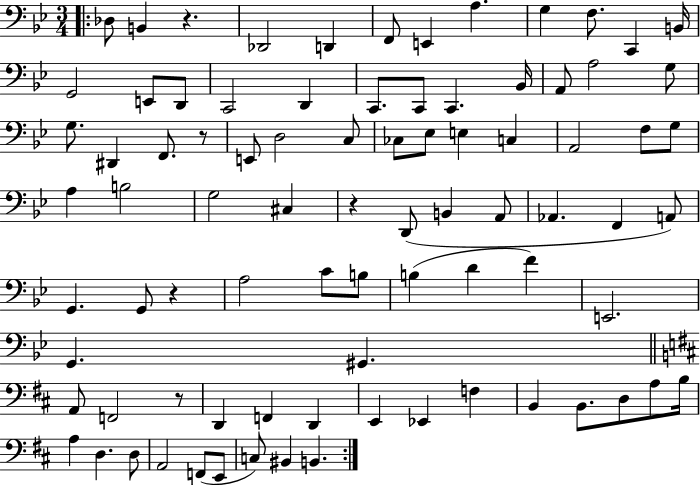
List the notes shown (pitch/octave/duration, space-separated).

Db3/e B2/q R/q. Db2/h D2/q F2/e E2/q A3/q. G3/q F3/e. C2/q B2/s G2/h E2/e D2/e C2/h D2/q C2/e. C2/e C2/q. Bb2/s A2/e A3/h G3/e G3/e. D#2/q F2/e. R/e E2/e D3/h C3/e Cb3/e Eb3/e E3/q C3/q A2/h F3/e G3/e A3/q B3/h G3/h C#3/q R/q D2/e B2/q A2/e Ab2/q. F2/q A2/e G2/q. G2/e R/q A3/h C4/e B3/e B3/q D4/q F4/q E2/h. G2/q. G#2/q. A2/e F2/h R/e D2/q F2/q D2/q E2/q Eb2/q F3/q B2/q B2/e. D3/e A3/e B3/s A3/q D3/q. D3/e A2/h F2/e E2/e C3/e B#2/q B2/q.